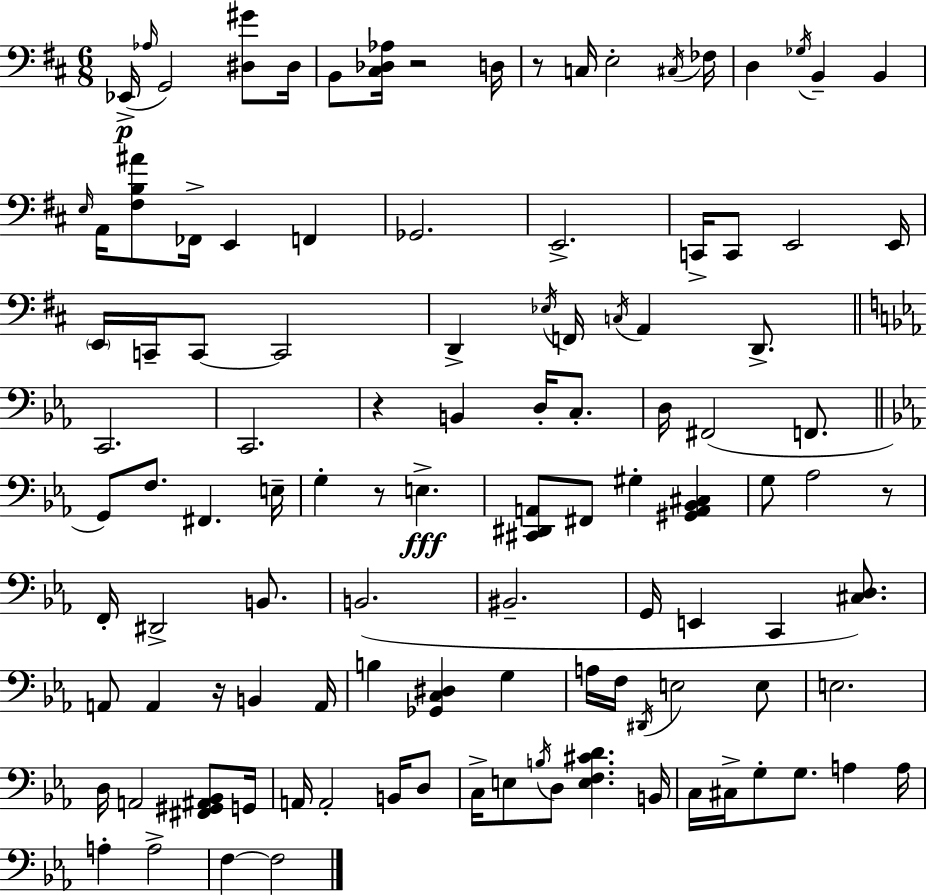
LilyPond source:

{
  \clef bass
  \numericTimeSignature
  \time 6/8
  \key d \major
  ees,16->(\p \grace { aes16 } g,2) <dis gis'>8 dis16 | b,8 <cis des aes>16 r2 d16 | r8 c16 e2-. \acciaccatura { cis16 } fes16 | d4 \acciaccatura { ges16 } b,4-- b,4 | \break \grace { e16 } a,16 <fis b ais'>8 fes,16-> e,4 f,4 | ges,2. | e,2.-> | c,16-> c,8 e,2 e,16 | \break \parenthesize e,16 c,16-- c,8~ c,2 | d,4-> \acciaccatura { ees16 } f,16 \acciaccatura { c16 } a,4 d,8.-> | \bar "||" \break \key ees \major c,2. | c,2. | r4 b,4 d16-. c8.-. | d16 fis,2( f,8. | \break \bar "||" \break \key c \minor g,8) f8. fis,4. e16-- | g4-. r8 e4.->\fff | <cis, dis, a,>8 fis,8 gis4-. <gis, a, bes, cis>4 | g8 aes2 r8 | \break f,16-. dis,2-> b,8. | b,2.( | bis,2.-- | g,16 e,4 c,4 <cis d>8.) | \break a,8 a,4 r16 b,4 a,16 | b4 <ges, c dis>4 g4 | a16 f16 \acciaccatura { dis,16 } e2 e8 | e2. | \break d16 a,2 <fis, gis, ais, bes,>8 g,16 | a,16 a,2-. b,16 d8 | c16-> e8 \acciaccatura { b16 } d8 <e f cis' d'>4. b,16 | c16 cis16-> g8-. g8. a4 a16 | \break a4-. a2-> | f4~ f2 | \bar "|."
}